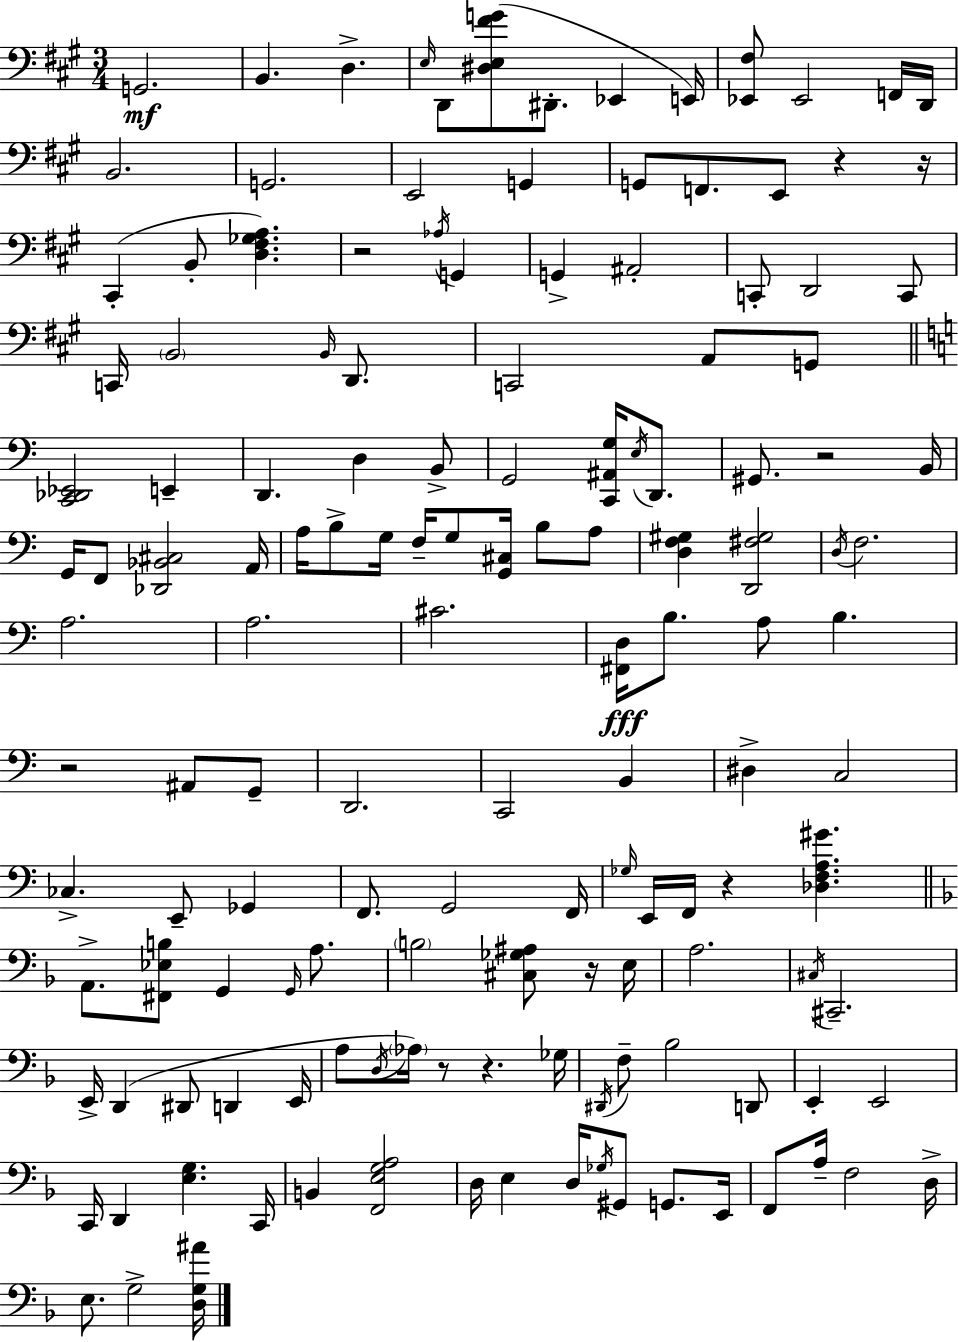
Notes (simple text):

G2/h. B2/q. D3/q. {E3/s} D2/e [D#3,E3,F#4,G4]/e D#2/e. Eb2/q E2/s [Eb2,F#3]/e Eb2/h F2/s D2/s B2/h. G2/h. E2/h G2/q G2/e F2/e. E2/e R/q R/s C#2/q B2/e [D3,F#3,Gb3,A3]/q. R/h {Ab3/s} G2/q G2/q A#2/h C2/e D2/h C2/e C2/s B2/h {B2/s} D2/e. C2/h A2/e G2/e [C2,Db2,Eb2]/h E2/q D2/q. D3/q B2/e G2/h [C2,A#2,G3]/s {E3/s} D2/e. G#2/e. R/h B2/s G2/s F2/e [Db2,Bb2,C#3]/h A2/s A3/s B3/e G3/s F3/s G3/e [G2,C#3]/s B3/e A3/e [D3,F3,G#3]/q [D2,F#3,G#3]/h {D3/s} F3/h. A3/h. A3/h. C#4/h. [F#2,D3]/s B3/e. A3/e B3/q. R/h A#2/e G2/e D2/h. C2/h B2/q D#3/q C3/h Cb3/q. E2/e Gb2/q F2/e. G2/h F2/s {Gb3/s} E2/s F2/s R/q [Db3,F3,A3,G#4]/q. A2/e. [F#2,Eb3,B3]/e G2/q {G2/s} A3/e. B3/h [C#3,Gb3,A#3]/e R/s E3/s A3/h. {C#3/s} C#2/h. E2/s D2/q D#2/e D2/q E2/s A3/e {D3/s} Ab3/s R/e R/q. Gb3/s {D#2/s} F3/e Bb3/h D2/e E2/q E2/h C2/s D2/q [E3,G3]/q. C2/s B2/q [F2,E3,G3,A3]/h D3/s E3/q D3/s {Gb3/s} G#2/e G2/e. E2/s F2/e A3/s F3/h D3/s E3/e. G3/h [D3,G3,A#4]/s